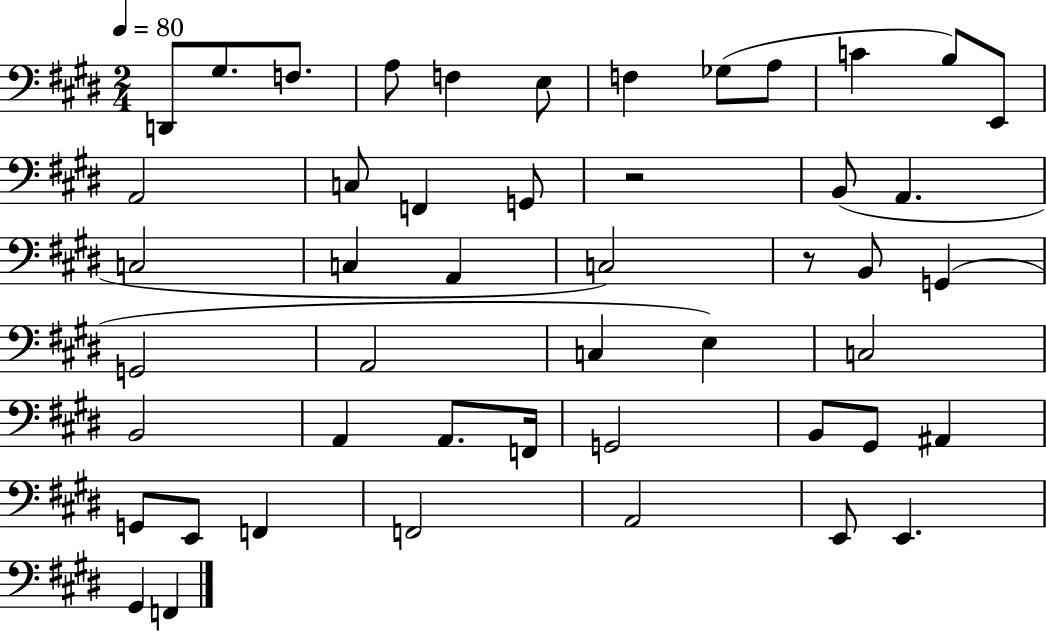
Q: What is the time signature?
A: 2/4